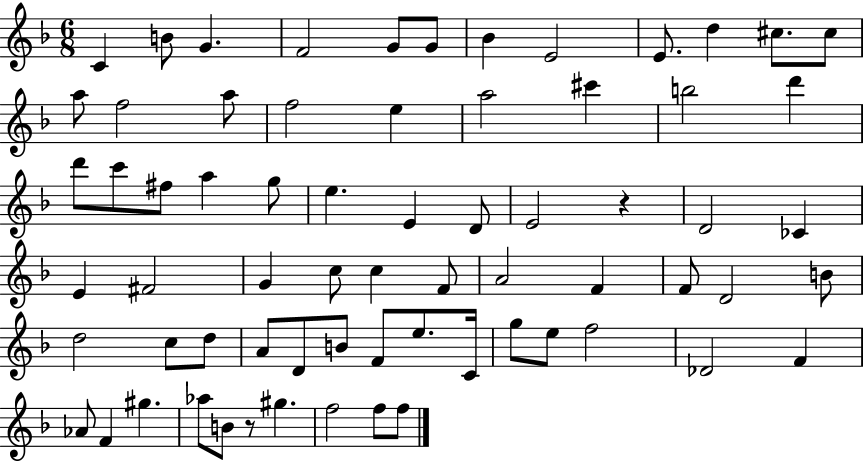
X:1
T:
M:6/8
L:1/8
K:F
C2 =B G3 | F4 G G | B2 E4 | E3/2 d2 ^c3/2 ^c |
a f4 a | f4 e2 | a4 ^c'2 | =b4 d'2 |
d' c' ^f a2 g | e3 E2 D | E4 z2 | D4 _C2 |
E2 ^F4 | G2 c c2 F | A4 F2 | F D4 =B |
d4 c d | A D =B F e3/2 C/2 | g e f4 | _D4 F2 |
_A F2 ^g3 | _a =B z ^g3 | f4 f f |]